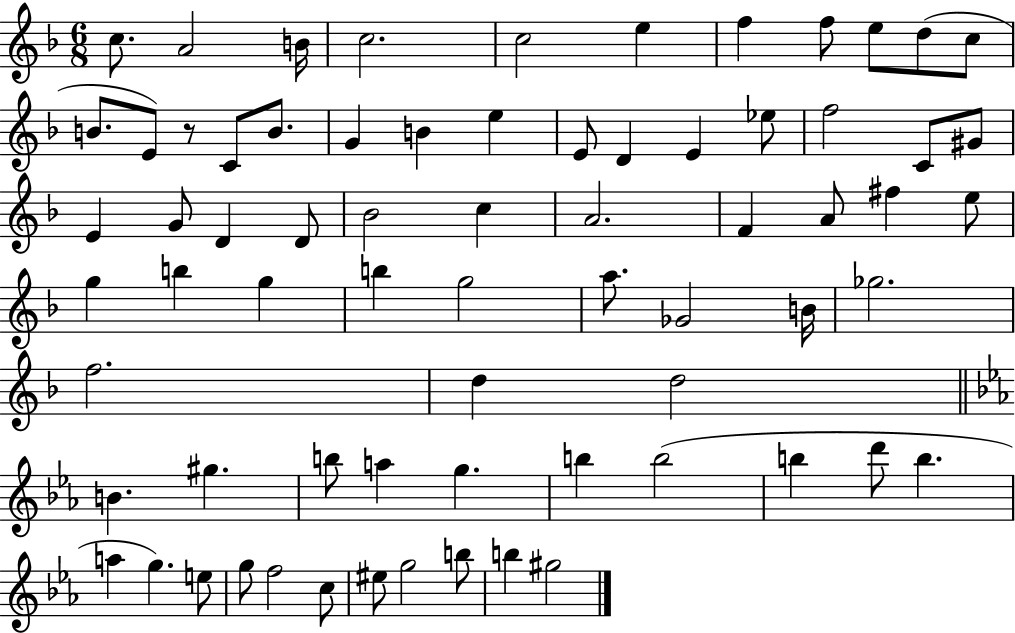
{
  \clef treble
  \numericTimeSignature
  \time 6/8
  \key f \major
  c''8. a'2 b'16 | c''2. | c''2 e''4 | f''4 f''8 e''8 d''8( c''8 | \break b'8. e'8) r8 c'8 b'8. | g'4 b'4 e''4 | e'8 d'4 e'4 ees''8 | f''2 c'8 gis'8 | \break e'4 g'8 d'4 d'8 | bes'2 c''4 | a'2. | f'4 a'8 fis''4 e''8 | \break g''4 b''4 g''4 | b''4 g''2 | a''8. ges'2 b'16 | ges''2. | \break f''2. | d''4 d''2 | \bar "||" \break \key c \minor b'4. gis''4. | b''8 a''4 g''4. | b''4 b''2( | b''4 d'''8 b''4. | \break a''4 g''4.) e''8 | g''8 f''2 c''8 | eis''8 g''2 b''8 | b''4 gis''2 | \break \bar "|."
}